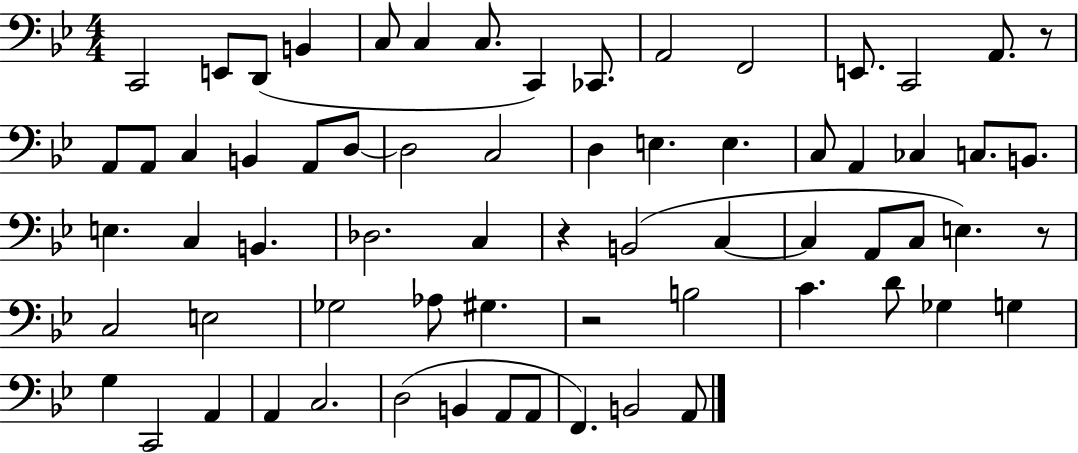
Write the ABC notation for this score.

X:1
T:
M:4/4
L:1/8
K:Bb clef=bass
C,,4 =E,, (D,, =B,,2 | C, C,2 C,3/2 C,,2) _C,,3/2 | A,,4 F,,4 | =E,,3/2 C,,4 A,,3/2 z |
A,, A,, C,2 =B,,2 A,, D,- | D,4 C,4 | D,2 =E,3 =E,3 | C, A,,2 _C,2 =C,3/2 =B,,3/2 |
=E,3 C,2 =B,,3 | _D,6 C,2 | z2 (=B,,4 C,2- | C,2 A,, C, =E,3) z |
C,4 =E,4 | _G,4 _A, ^G,3 | z4 =B,4 | C3 D _G,2 =G,2 |
G,2 C,,4 A,,2 | A,,2 C,6 | (D,4 =B,,2 A,, A,, | F,,3) =B,,4 A,, |]